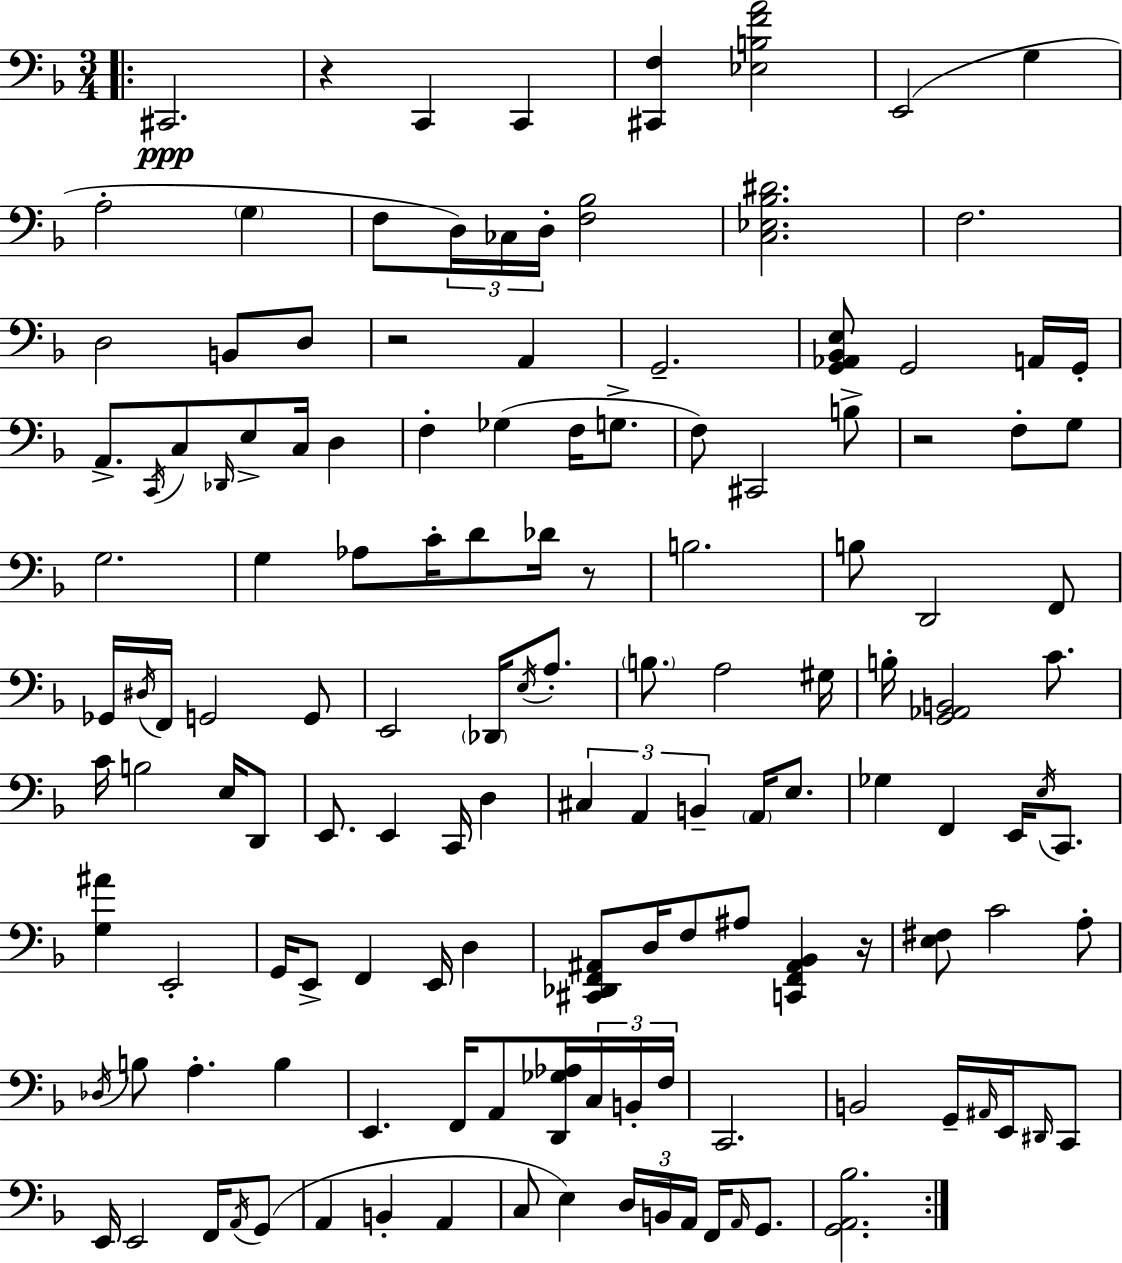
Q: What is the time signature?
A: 3/4